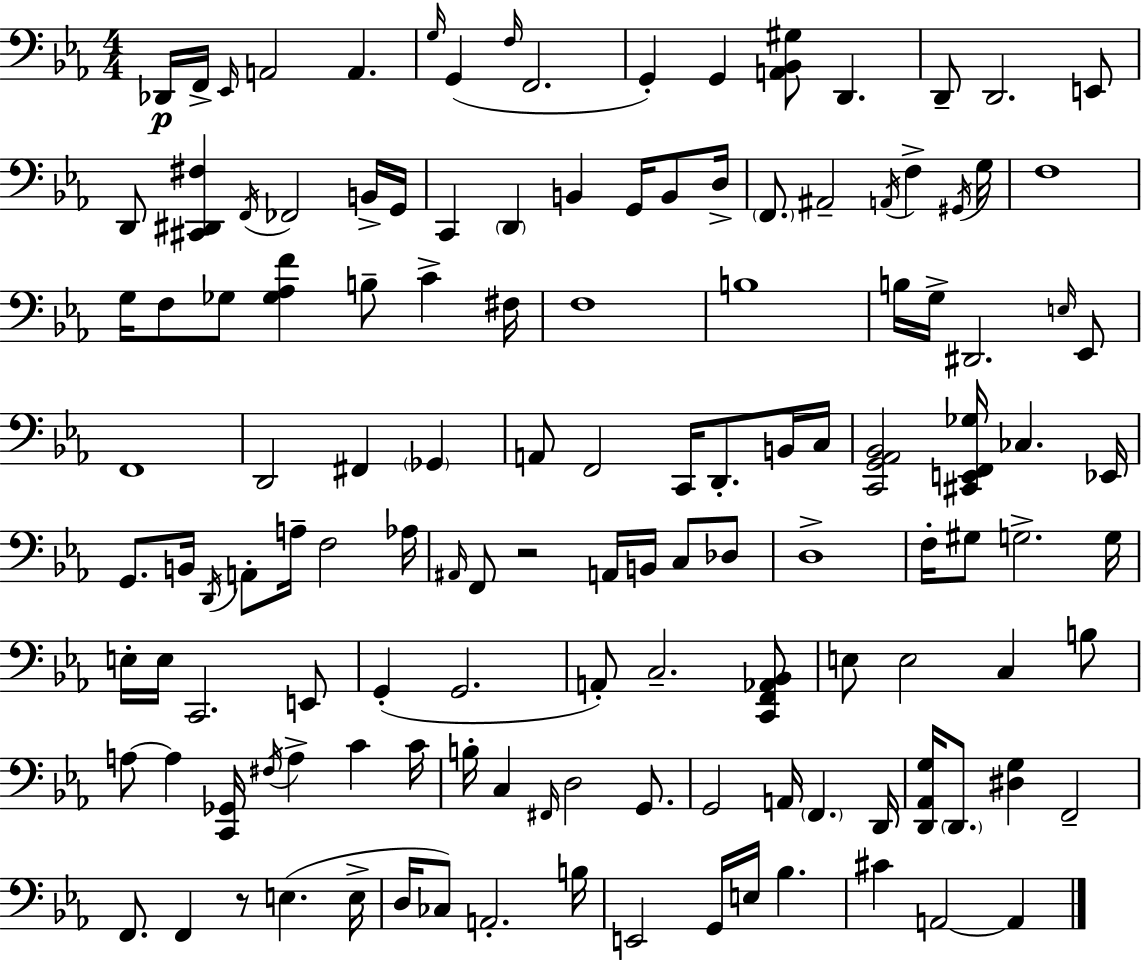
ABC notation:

X:1
T:
M:4/4
L:1/8
K:Eb clef=bass
!p!_D,,/2 !accent!F,,/2 {E,,/2} =A,,4 =A,,3 | {G,/2} (G,,2 {F,/2} F,,6 | .G,,2) G,,2 [=A,,B,,^G,] D,,3 | !tenuto!D,, D,,6 =E,, |
D,, [^C,,^D,,^F,]2 {/=F,,/2} _F,,4 !accent!=B,,/2 G,,/2 | C,,2 D,,2 =B,,2 G,,/2 =B,, !accent!D,/2 | F,,3/2 !tenuto!^A,,4 {/=A,,/2} !accent!F,2 {/^G,,/2} =G,/2 | F,8 |
G,/2 F, _G, [_G,A,F]2 !tenuto!=B, !accent!C2 ^F,/2 | F,8 | =B,8 | =B,/2 !accent!G,/2 ^D,,6 {=E,/2} _E,, |
F,,8 | D,,4 ^F,,2 _G,,2 | =A,, F,,4 C,,/2 .D,,3/2 =B,,/2 C,/2 | [C,,G,,A,,B,,]4 [^C,,=E,,F,,_G,]/2 _C,3 _E,,/2 |
G,,3/2 =B,,/2 {/D,,/2} .=A,, !tenuto!=A,/2 F,4 _A,/2 | {^A,,/2} F,, z4 =A,,/2 =B,,/2 C, _D, | !accent!D,8 | .F,/2 ^G, !accent!=G,6 =G,/2 |
.=E,/2 =E,/2 C,,6 =E,, | (.G,,2 G,,6 | .=A,,) !tenuto!C,6 [C,,F,,_A,,B,,] | =E, =E,4 C,2 =B, |
=A,- =A,2 [C,,_G,,]/2 {/^F,/2} !accent!=A,2 C2 C/2 | .=B,/2 C,2 {^F,,/2} D,4 G,,3/2 | G,,4 =A,,/2 F,,3 D,,/2 | [D,,A,,G,]/2 D,,3/2 [^D,G,]2 !tenuto!F,,4 |
F,,3/2 F,,2 z (=E,3 !accent!=E,/2 | D,/2 _C,) .=A,,6 =B,/2 | =E,,4 G,,/2 =E,/2 B,3 | ^C2 =A,,4- =A,,2 |]